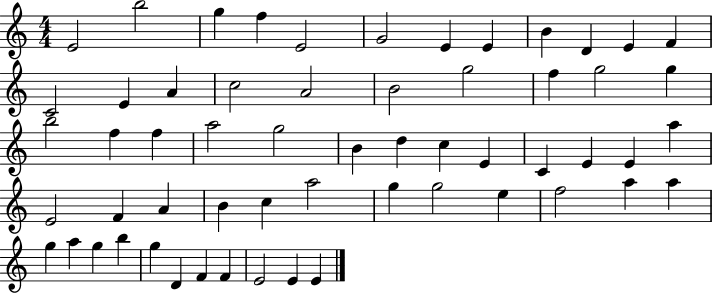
X:1
T:
M:4/4
L:1/8
K:C
E4 b4 | g2 f2 E4 | G4 E2 E2 | B2 D2 E2 F2 |
C4 E2 A2 | c4 A4 | B4 g4 | f2 g4 g2 |
b4 f2 f2 | a4 g4 | B2 d2 c2 E2 | C2 E2 E2 a2 |
E4 F2 A2 | B2 c2 a4 | g2 g4 e2 | f4 a2 a2 |
g2 a2 g2 b2 | g2 D2 F2 F2 | E4 E2 E2 |]